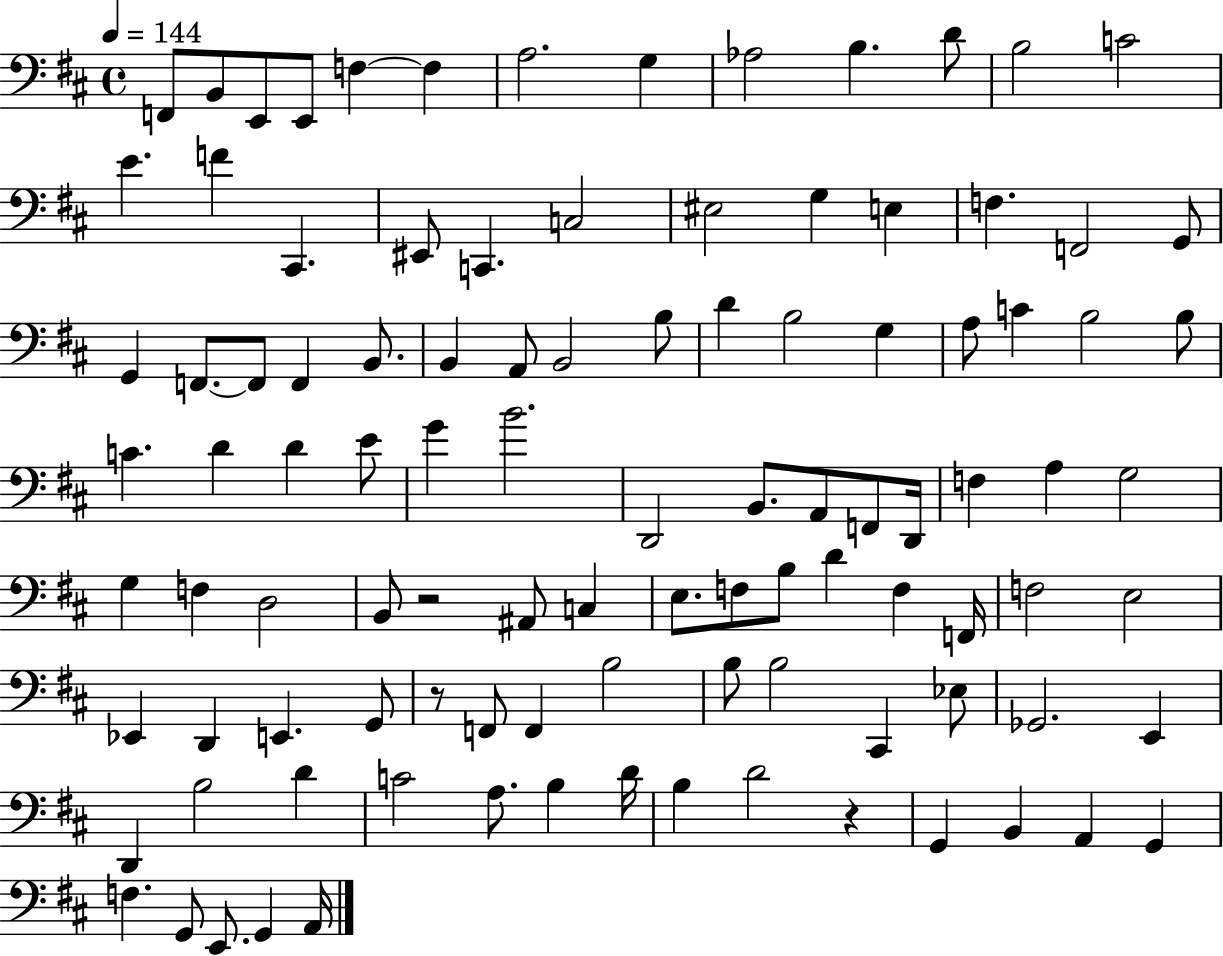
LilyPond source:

{
  \clef bass
  \time 4/4
  \defaultTimeSignature
  \key d \major
  \tempo 4 = 144
  f,8 b,8 e,8 e,8 f4~ f4 | a2. g4 | aes2 b4. d'8 | b2 c'2 | \break e'4. f'4 cis,4. | eis,8 c,4. c2 | eis2 g4 e4 | f4. f,2 g,8 | \break g,4 f,8.~ f,8 f,4 b,8. | b,4 a,8 b,2 b8 | d'4 b2 g4 | a8 c'4 b2 b8 | \break c'4. d'4 d'4 e'8 | g'4 b'2. | d,2 b,8. a,8 f,8 d,16 | f4 a4 g2 | \break g4 f4 d2 | b,8 r2 ais,8 c4 | e8. f8 b8 d'4 f4 f,16 | f2 e2 | \break ees,4 d,4 e,4. g,8 | r8 f,8 f,4 b2 | b8 b2 cis,4 ees8 | ges,2. e,4 | \break d,4 b2 d'4 | c'2 a8. b4 d'16 | b4 d'2 r4 | g,4 b,4 a,4 g,4 | \break f4. g,8 e,8. g,4 a,16 | \bar "|."
}